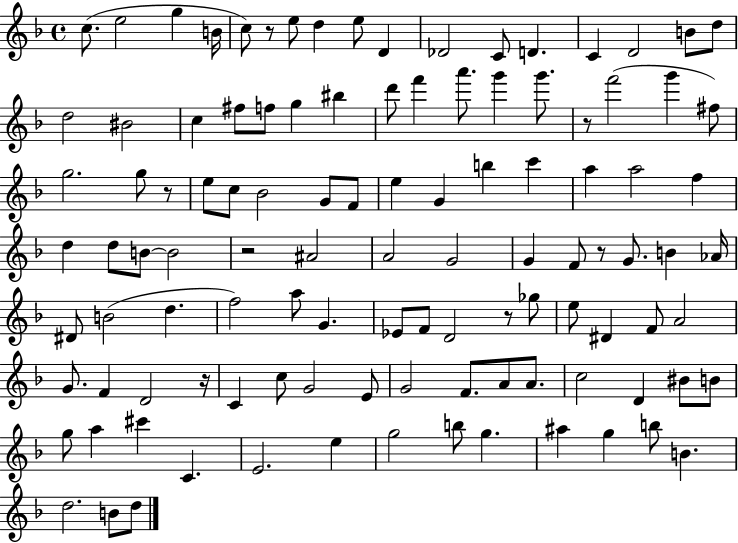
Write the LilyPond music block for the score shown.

{
  \clef treble
  \time 4/4
  \defaultTimeSignature
  \key f \major
  c''8.( e''2 g''4 b'16 | c''8) r8 e''8 d''4 e''8 d'4 | des'2 c'8 d'4. | c'4 d'2 b'8 d''8 | \break d''2 bis'2 | c''4 fis''8 f''8 g''4 bis''4 | d'''8 f'''4 a'''8. g'''4 g'''8. | r8 f'''2( g'''4 fis''8) | \break g''2. g''8 r8 | e''8 c''8 bes'2 g'8 f'8 | e''4 g'4 b''4 c'''4 | a''4 a''2 f''4 | \break d''4 d''8 b'8~ b'2 | r2 ais'2 | a'2 g'2 | g'4 f'8 r8 g'8. b'4 aes'16 | \break dis'8 b'2( d''4. | f''2) a''8 g'4. | ees'8 f'8 d'2 r8 ges''8 | e''8 dis'4 f'8 a'2 | \break g'8. f'4 d'2 r16 | c'4 c''8 g'2 e'8 | g'2 f'8. a'8 a'8. | c''2 d'4 bis'8 b'8 | \break g''8 a''4 cis'''4 c'4. | e'2. e''4 | g''2 b''8 g''4. | ais''4 g''4 b''8 b'4. | \break d''2. b'8 d''8 | \bar "|."
}